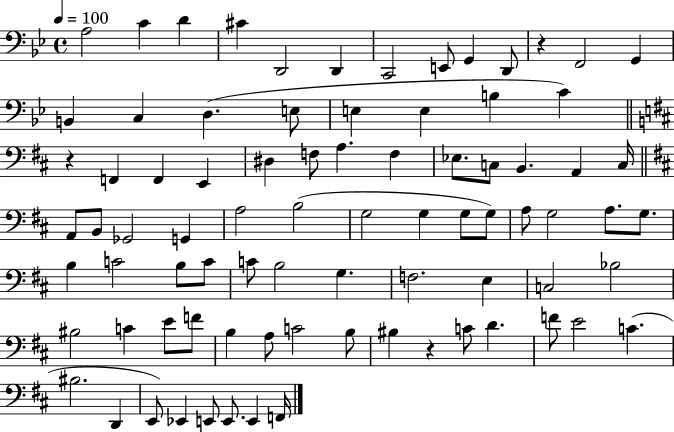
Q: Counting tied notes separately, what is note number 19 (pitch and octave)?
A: B3